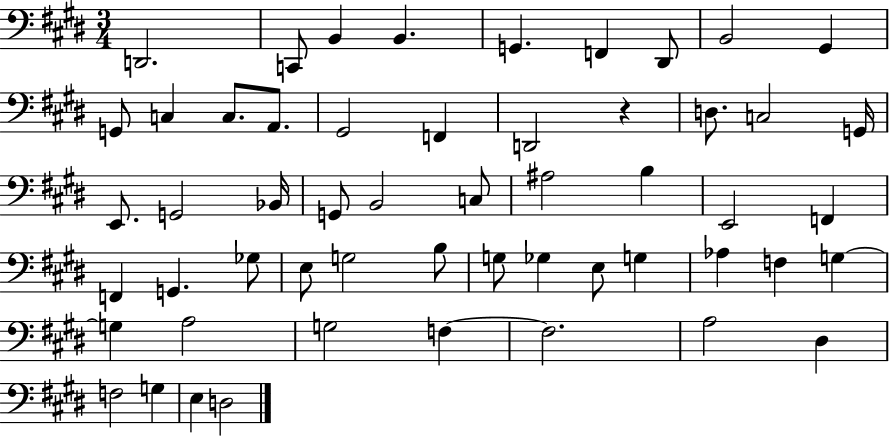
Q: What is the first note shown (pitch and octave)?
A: D2